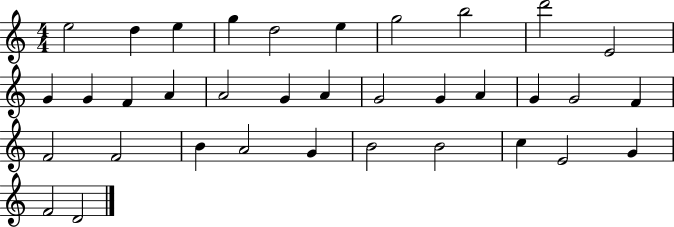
{
  \clef treble
  \numericTimeSignature
  \time 4/4
  \key c \major
  e''2 d''4 e''4 | g''4 d''2 e''4 | g''2 b''2 | d'''2 e'2 | \break g'4 g'4 f'4 a'4 | a'2 g'4 a'4 | g'2 g'4 a'4 | g'4 g'2 f'4 | \break f'2 f'2 | b'4 a'2 g'4 | b'2 b'2 | c''4 e'2 g'4 | \break f'2 d'2 | \bar "|."
}